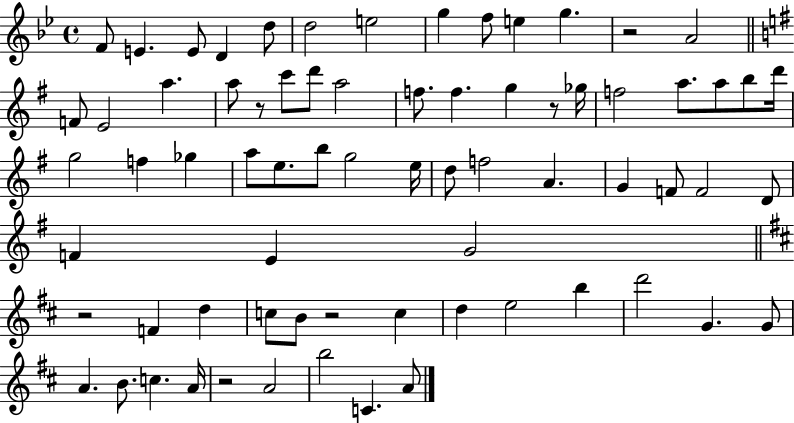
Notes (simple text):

F4/e E4/q. E4/e D4/q D5/e D5/h E5/h G5/q F5/e E5/q G5/q. R/h A4/h F4/e E4/h A5/q. A5/e R/e C6/e D6/e A5/h F5/e. F5/q. G5/q R/e Gb5/s F5/h A5/e. A5/e B5/e D6/s G5/h F5/q Gb5/q A5/e E5/e. B5/e G5/h E5/s D5/e F5/h A4/q. G4/q F4/e F4/h D4/e F4/q E4/q G4/h R/h F4/q D5/q C5/e B4/e R/h C5/q D5/q E5/h B5/q D6/h G4/q. G4/e A4/q. B4/e. C5/q. A4/s R/h A4/h B5/h C4/q. A4/e